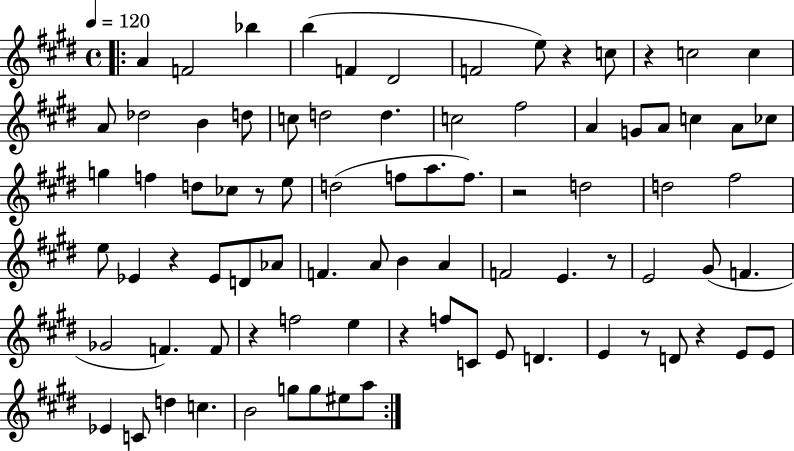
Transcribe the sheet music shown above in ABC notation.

X:1
T:
M:C
L:1/8
Q:1/4=120
K:E
|: A2 =F4 _b2 | (b2 =F2 D4 | =F4 e) z2 =c | z2 =c4 =c2 |
A _d4 B2 =d | =c =d4 =d3 | =c4 f4 | A2 =G A =c2 A _c |
=g2 =f2 =d _c z e | (=d4 =f a3/2 =f3/2) | z4 =d4 | =d4 f4 |
e _E2 z2 _E =D _A | =F3 A B2 A2 | =F4 E3 z | E4 (G =F3 |
_G4 =F3) =F | z2 =f4 e2 | z2 =f =C E =D3 | E2 z =D z2 E E |
_E2 =C =d2 =c3 | B4 =g =g ^e a :|